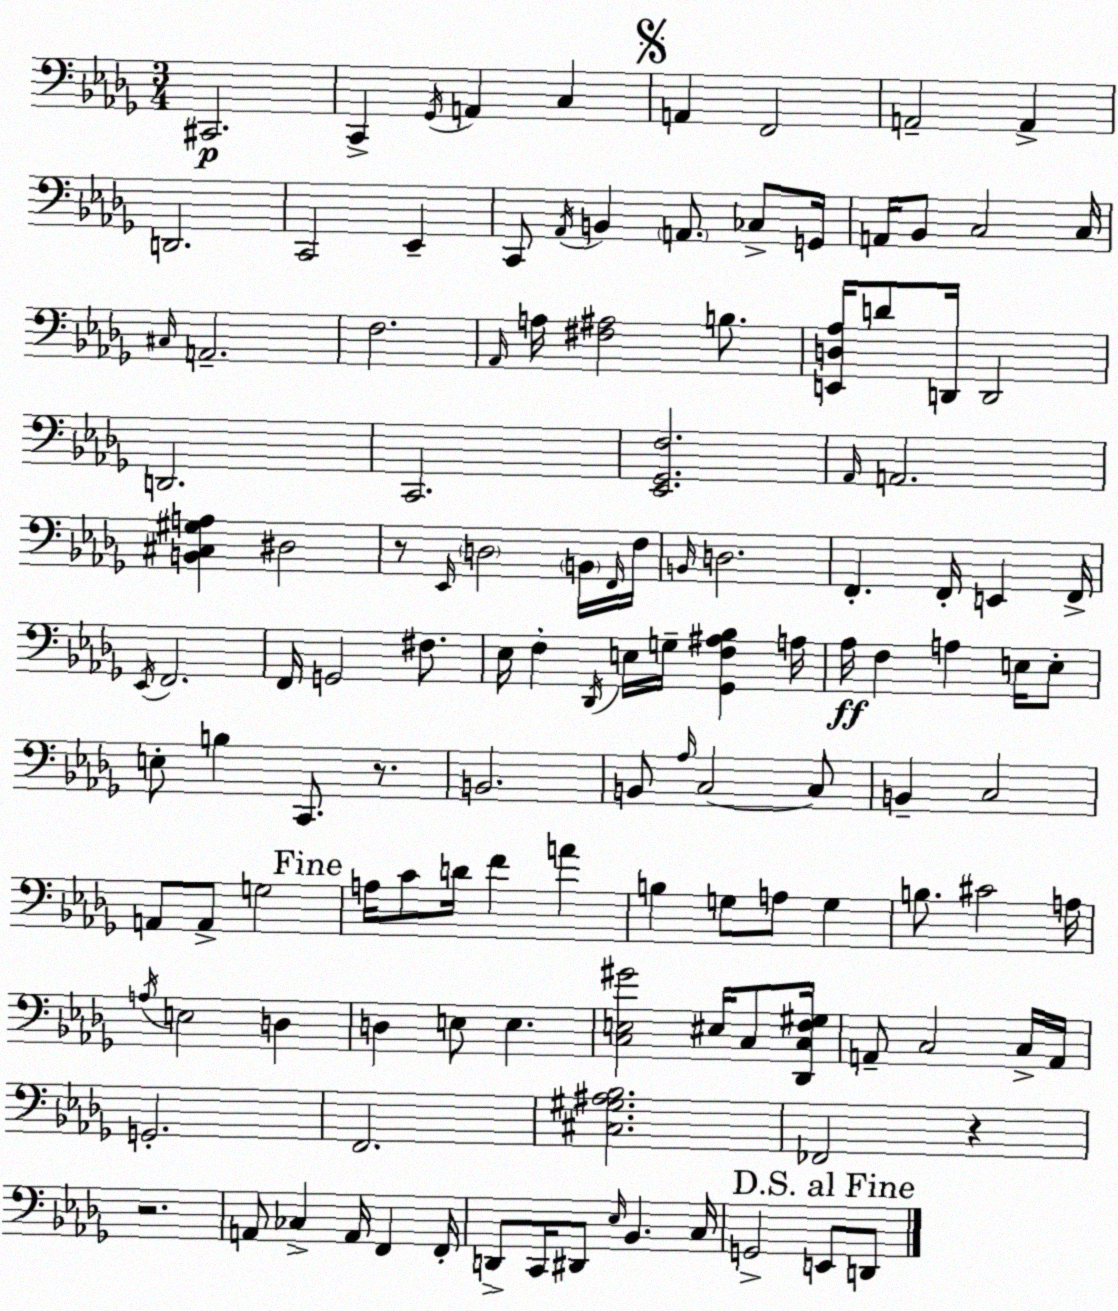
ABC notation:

X:1
T:
M:3/4
L:1/8
K:Bbm clef=bass
!p!^C,,6 | !accent!C,,2 {/G,,/2} =A,,2 C,2 !segno!| =A,,2 F,,4 | !tenuto!=A,,4 !accent!=A,,2 |
=D,,6 | C,,4 !tenuto!E,,2 | C,, {/A,,/2} =B,,2 =A,,3/2 !accent!_C, =G,,/2 | =A,,/2 B,, C,4 C,/2 |
{^C,/2} !tenuto!=A,,6 | F,6 | {A,,/2} =A,/2 [^F,^A,]4 =B,3/2 | [=E,,=D,A,]/2 =D =D,,/2 =D,,4 |
=D,,6 | C,,6 | [E,,G,,F,]6 | {A,,/2} =A,,6 |
[=B,,^C,^G,=A,]2 ^D,4 | z {E,,/2} =D,4 =B,,/2 {F,,/2} F,/2 | {=B,,/2} =D,6 | .F,,3 .F,,/2 =E,,2 !accent!F,,/2 |
{/E,,/2} F,,6 | F,,/2 =G,,4 ^F,3/2 | E,/2 .F,2 {/D,,/2} =E,/2 !tenuto!=G,/2 [_G,,F,^A,B,]2 =A,/2 | !ff!A,/2 F,2 =A,2 =E,/2 .=E, |
.=E, =B,2 C,,3/2 z3/2 | =B,,6 | =B,, {A,/2} C,4- C, | !tenuto!=B,,2 C,4 |
=A,, !accent!=A,, =G,4 "^Fine"| =A,/2 C =D/2 F2 =A2 | =B,2 =G, =A, =G,2 | =B,3/2 ^C4 =A,/2 |
{/=A,/2} =E,4 =D,2 | =D,2 =E, =E,3 | [C,=E,^G]4 ^E,/2 C, [D,,C,F,^G,]/2 | !tenuto!=A,, C,4 !accent!C,/2 =A,,/2 |
.=G,,6 | F,,6 | [^C,^G,^A,B,]6 | _F,,4 z2 |
z6 | =A,, !accent!_C,2 =A,,/2 F,,2 .F,,/2 | !accent!=D,, C,,/2 ^D,, {E,/2} B,,3 C,/2 | !accent!=G,,4 =E,, =D,, "^D.S. al Fine"|]